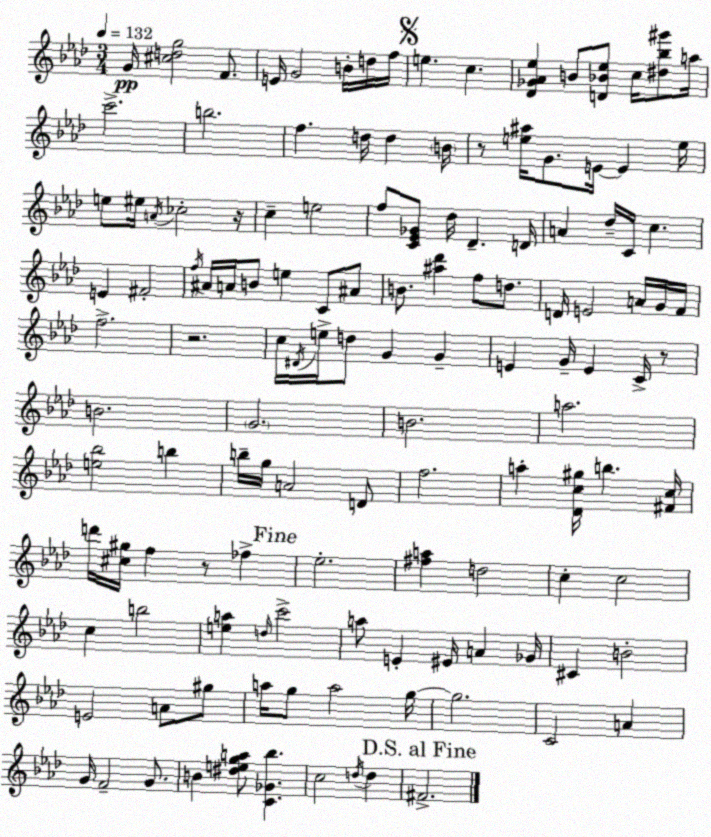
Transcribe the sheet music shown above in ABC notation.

X:1
T:
M:3/4
L:1/8
Q:1/4=132
K:Fm
!pp!G/2 [^c=dg]4 F3/2 | =E/2 G4 .=B/2 =d/2 f/2 !segno!| =e3 c3 | [D_GAe]2 =B [=D_Be] c/2 [^d_b^g'] =a/2 |
!accent!c'6 | =b6 | f3 =d/2 =d2 =B/2 | z [=e^a]/2 G3/2 =E/2- =E2 =e/2 |
=e ^e/2 {/=A/2} ._c4 z/2 | !tenuto!c2 =e4 | f [CE_G] d/2 !tenuto!D3 =D/2 | =A2 !tenuto!d/2 C/2 c3 |
=E2 .^F4 | {/f/2} ^A/2 =A/2 =B =e2 C ^A | =B3/2 [^ad']2 f =d3/2 | =D/2 =E4 =A/2 G/2 F/2 |
!accent!f6 | z6 | c/2 {/^D/2} !accent!=e/2 =d G2 !tenuto!G2 | =E2 !tenuto!G/2 =E2 !accent!C/2 z |
=B6 | G6 | =B6 | =a6 |
[=eb]4 =b2 | !tenuto!=b/2 g/2 =A4 =D | f6 | .=a2 [Dc^g]/2 =b3 [^Fc]/2 |
=d'/2 [^c^g]/2 f2 z !accent!_f2 "^Fine"| .e6 | [^f=a]2 =d4 | .c2 c4 |
c2 =b4 | [=e=a]2 {=d/2} !accent!c'4 | =a .=E2 ^E/2 =A2 _G/2 | ^C2 .=B4 |
=E4 =A ^g | =a/2 g =a4 g/2- | g6 | C4 =A2 |
G/2 !tenuto!F4 G3/2 | =B2 [^d=eg=a] [C_G_b]3 | c4 {/=d/2} =d2 | !accent!^F6 "^D.S. al Fine"|]